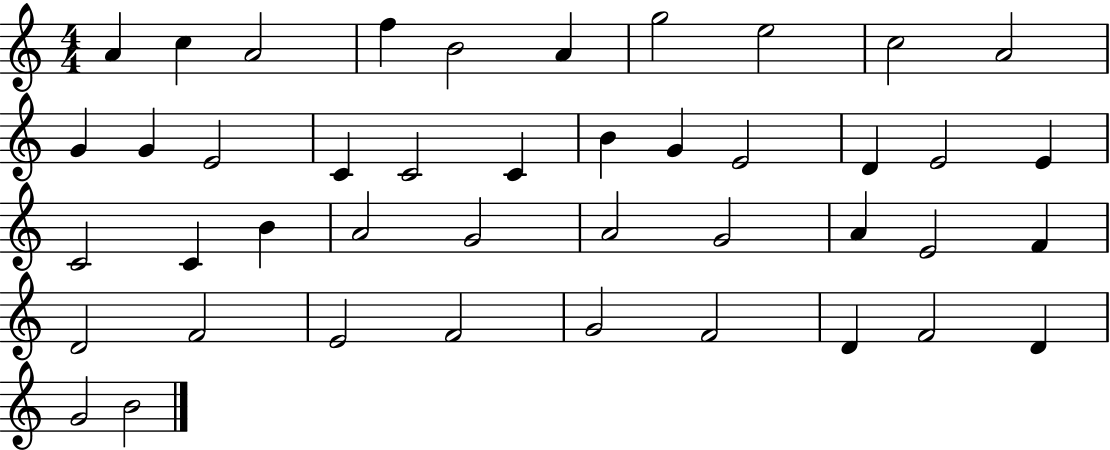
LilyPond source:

{
  \clef treble
  \numericTimeSignature
  \time 4/4
  \key c \major
  a'4 c''4 a'2 | f''4 b'2 a'4 | g''2 e''2 | c''2 a'2 | \break g'4 g'4 e'2 | c'4 c'2 c'4 | b'4 g'4 e'2 | d'4 e'2 e'4 | \break c'2 c'4 b'4 | a'2 g'2 | a'2 g'2 | a'4 e'2 f'4 | \break d'2 f'2 | e'2 f'2 | g'2 f'2 | d'4 f'2 d'4 | \break g'2 b'2 | \bar "|."
}